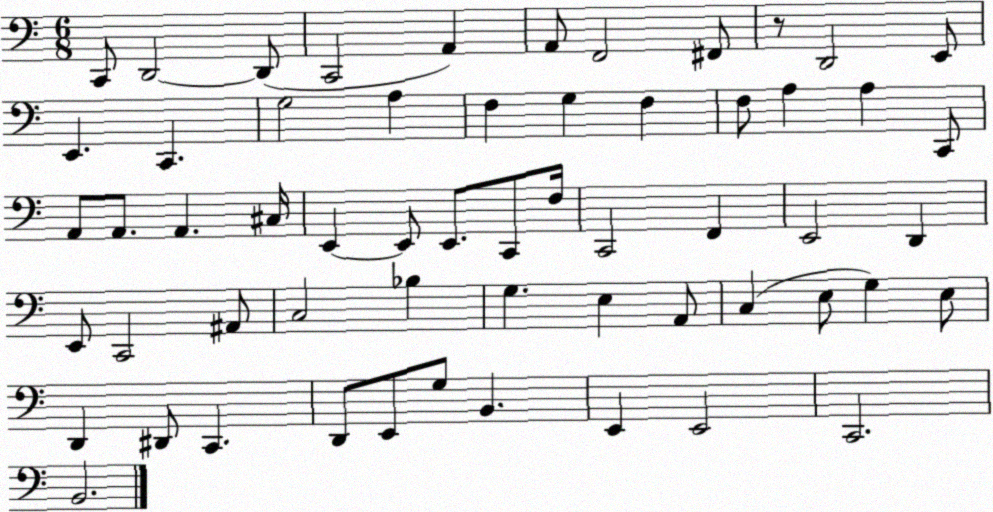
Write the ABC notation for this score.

X:1
T:
M:6/8
L:1/8
K:C clef=bass
C,, D,,4- (D,, | C,,4 A,,2) | A,, F,,4 ^F,, | z D,,4 E,, |
E,,3 C,,3 | G,4 A,2 | F,2 G,2 F,2 | F, A,2 A,2 C,, |
A,, A,,3/2 A,,3 ^C,/2 | E,,2- E,, E,,3/2 C,, F,/2 | C,,4 F,,2 | E,,4 D,,2 |
E,, C,,4 ^A,, | C,4 _B,2 | G,3 E,2 A,, | (C,2 E, G,2) E, |
D,,2 ^D,, C,,3 | D,, E,, G, B,,3 | E,,2 E,,4 | C,,6 |
B,,6 |]